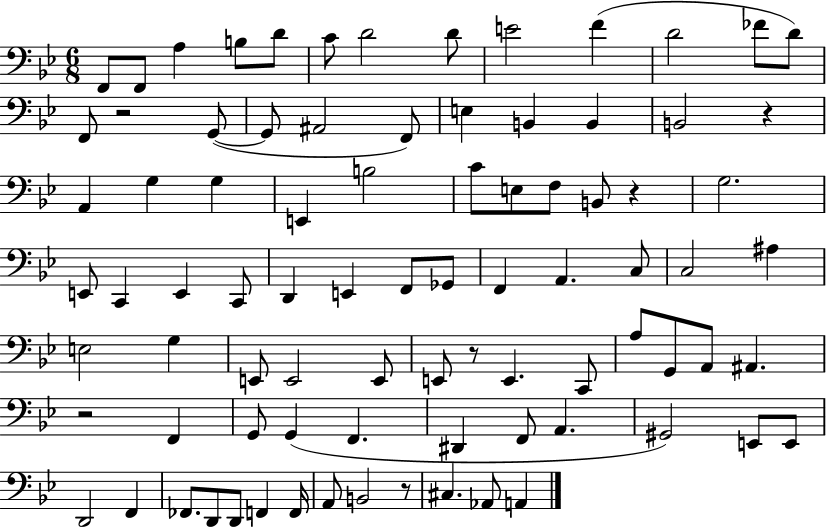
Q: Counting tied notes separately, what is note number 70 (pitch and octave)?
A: Fb2